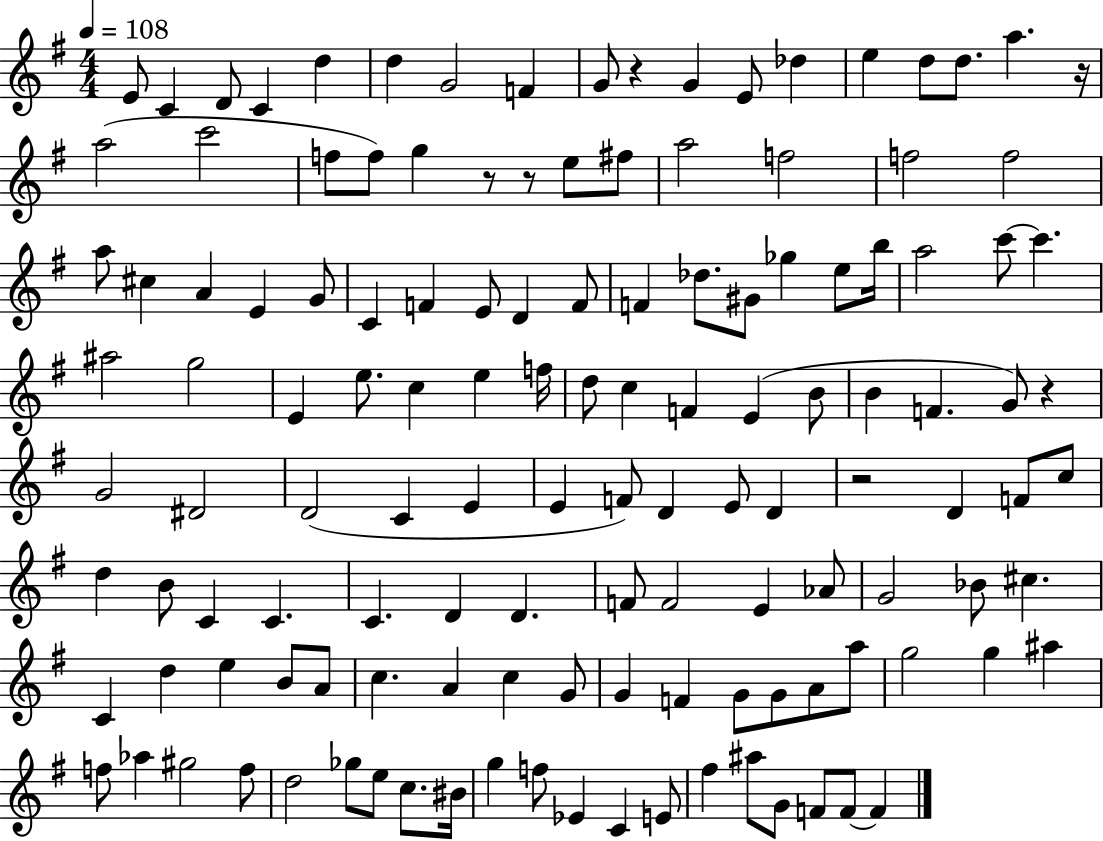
{
  \clef treble
  \numericTimeSignature
  \time 4/4
  \key g \major
  \tempo 4 = 108
  e'8 c'4 d'8 c'4 d''4 | d''4 g'2 f'4 | g'8 r4 g'4 e'8 des''4 | e''4 d''8 d''8. a''4. r16 | \break a''2( c'''2 | f''8 f''8) g''4 r8 r8 e''8 fis''8 | a''2 f''2 | f''2 f''2 | \break a''8 cis''4 a'4 e'4 g'8 | c'4 f'4 e'8 d'4 f'8 | f'4 des''8. gis'8 ges''4 e''8 b''16 | a''2 c'''8~ c'''4. | \break ais''2 g''2 | e'4 e''8. c''4 e''4 f''16 | d''8 c''4 f'4 e'4( b'8 | b'4 f'4. g'8) r4 | \break g'2 dis'2 | d'2( c'4 e'4 | e'4 f'8) d'4 e'8 d'4 | r2 d'4 f'8 c''8 | \break d''4 b'8 c'4 c'4. | c'4. d'4 d'4. | f'8 f'2 e'4 aes'8 | g'2 bes'8 cis''4. | \break c'4 d''4 e''4 b'8 a'8 | c''4. a'4 c''4 g'8 | g'4 f'4 g'8 g'8 a'8 a''8 | g''2 g''4 ais''4 | \break f''8 aes''4 gis''2 f''8 | d''2 ges''8 e''8 c''8. bis'16 | g''4 f''8 ees'4 c'4 e'8 | fis''4 ais''8 g'8 f'8 f'8~ f'4 | \break \bar "|."
}